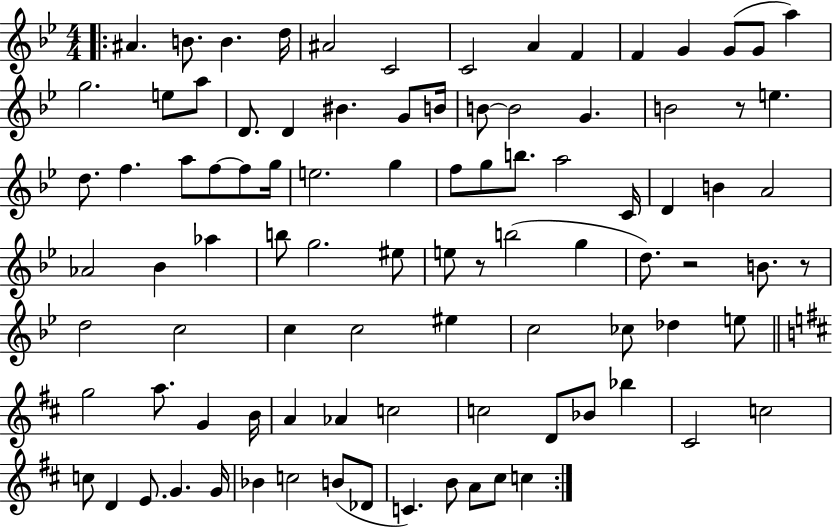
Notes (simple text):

A#4/q. B4/e. B4/q. D5/s A#4/h C4/h C4/h A4/q F4/q F4/q G4/q G4/e G4/e A5/q G5/h. E5/e A5/e D4/e. D4/q B#4/q. G4/e B4/s B4/e B4/h G4/q. B4/h R/e E5/q. D5/e. F5/q. A5/e F5/e F5/e G5/s E5/h. G5/q F5/e G5/e B5/e. A5/h C4/s D4/q B4/q A4/h Ab4/h Bb4/q Ab5/q B5/e G5/h. E#5/e E5/e R/e B5/h G5/q D5/e. R/h B4/e. R/e D5/h C5/h C5/q C5/h E#5/q C5/h Cb5/e Db5/q E5/e G5/h A5/e. G4/q B4/s A4/q Ab4/q C5/h C5/h D4/e Bb4/e Bb5/q C#4/h C5/h C5/e D4/q E4/e. G4/q. G4/s Bb4/q C5/h B4/e Db4/e C4/q. B4/e A4/e C#5/e C5/q